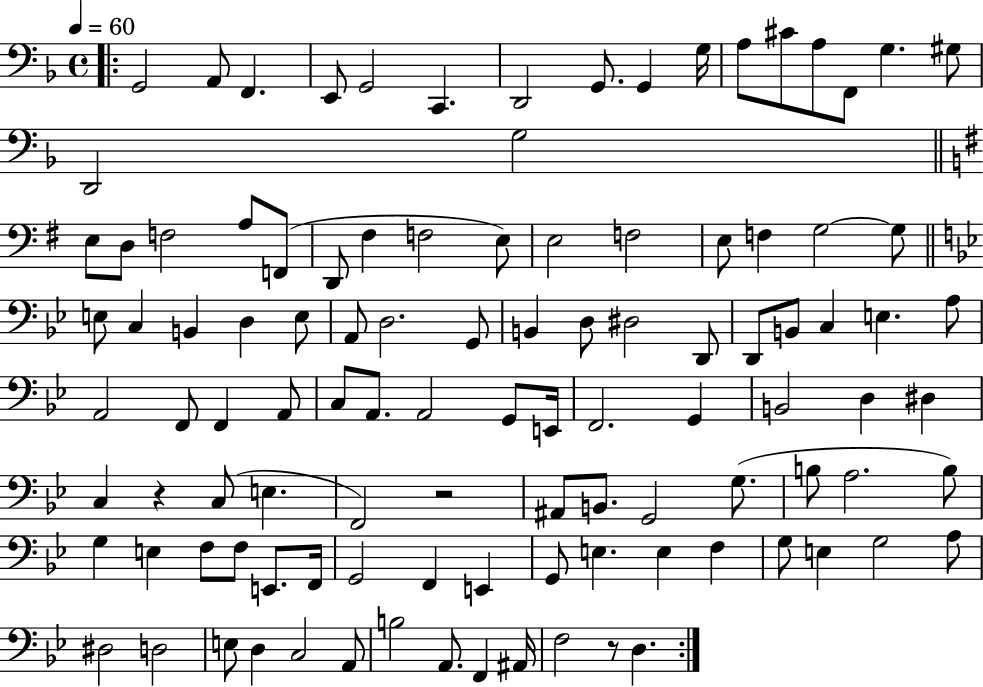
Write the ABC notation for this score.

X:1
T:
M:C
L:1/8
Q:1/4=60
K:F clef=bass
|: G,,4 A,, F,,3 | E,, G,,4 C,,3 | D,,4 G,,3/2 G,,2 G,/2 | A, ^C A, F,, G,3 ^G, |
D,,4 G,4 ||
K:Em clef=bass
E, D, =F,4 A, (=F,, | D,, F,2 =F,4 E,) | E,4 =F,4 | E, =F,2 G,4- G, ||
K:Bb clef=bass
=E, C,2 =B,,2 D,2 =E, | A,, D,6 G,, | =B,,2 D, ^D,4 =D,, | D,, =B,, C,2 =E,3 A, |
A,,4 F,, F,,2 A,, | C, A,,3/2 A,,4 G,, =E,,/2 | F,,6 G,,2 | =B,,4 D,2 ^D,2 |
C,2 z2 (C, =E,3 | F,,4) z4 | ^A,, =B,,3/2 G,,4 (G,3/2 | =B, A,6 =B,) |
G,2 =E,2 F, F, =E,,3/2 F,,/2 | G,,4 F,,2 =E,,2 | G,, =E,3 =E,2 F,2 | G, =E,2 G,4 A, |
^D,4 =D,4 | =E, D,2 C,4 A,, | =B,4 A,,3/2 F,,2 ^A,,/2 | F,4 z D,3 :|